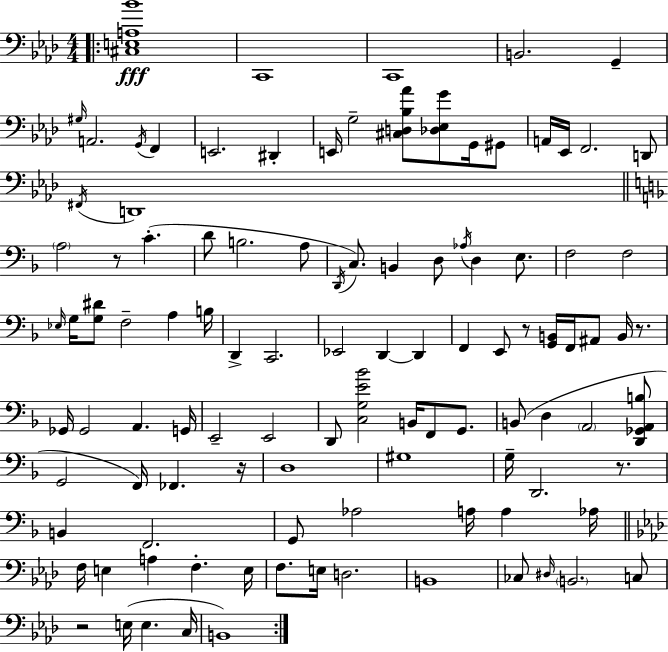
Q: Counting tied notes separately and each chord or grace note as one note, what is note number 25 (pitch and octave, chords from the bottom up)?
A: C4